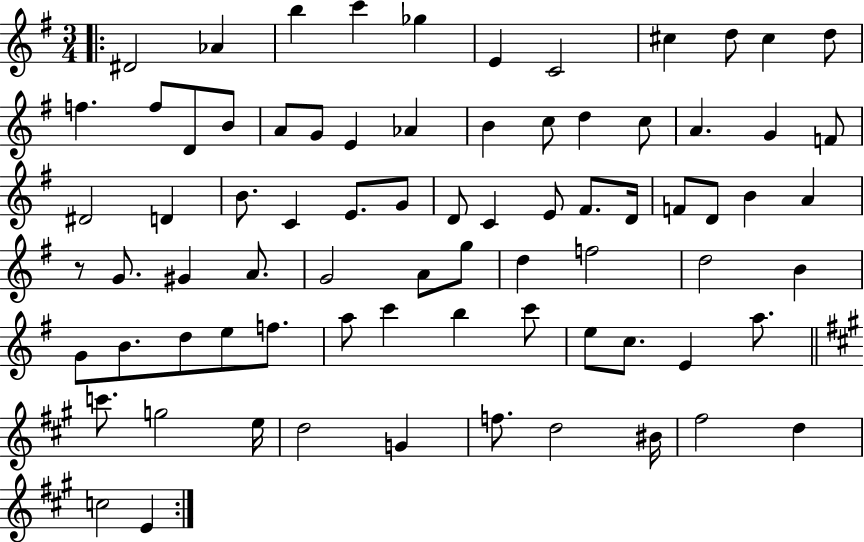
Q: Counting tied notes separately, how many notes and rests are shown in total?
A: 77